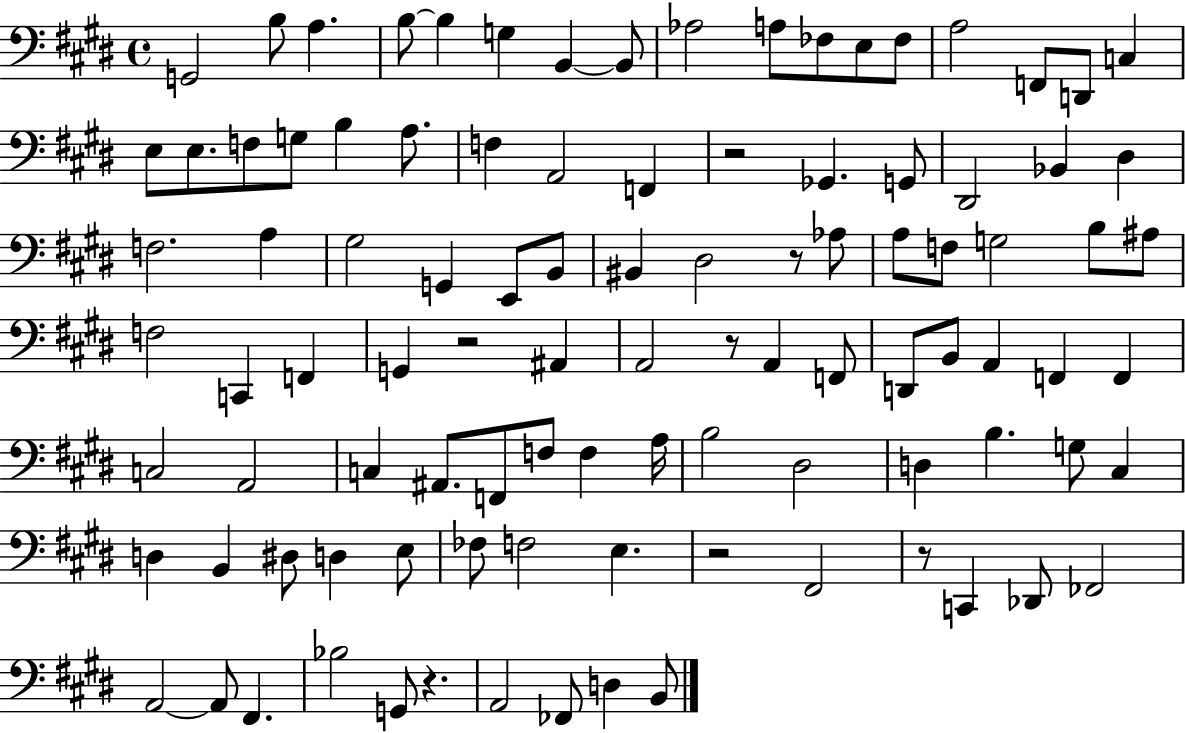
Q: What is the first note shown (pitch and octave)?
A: G2